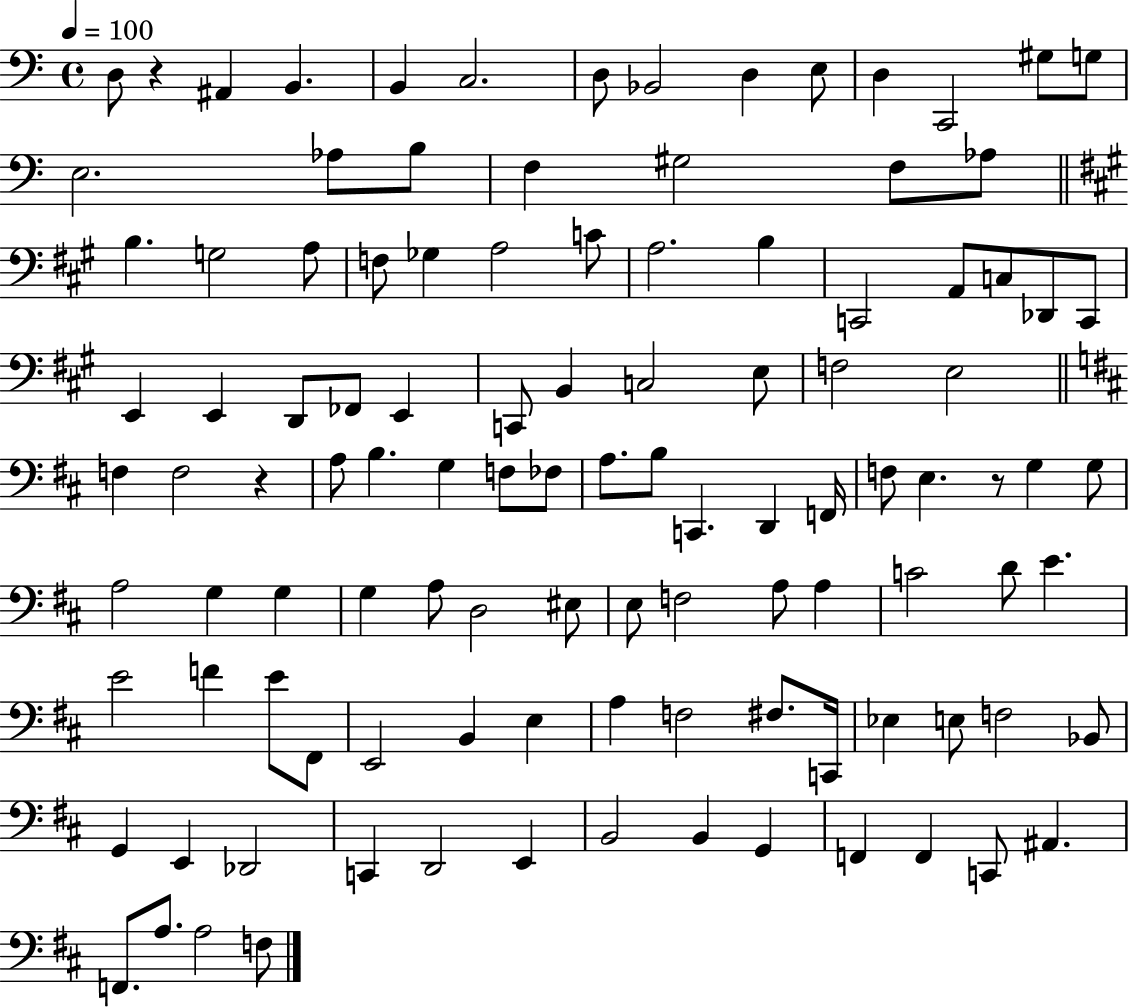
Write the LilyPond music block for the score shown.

{
  \clef bass
  \time 4/4
  \defaultTimeSignature
  \key c \major
  \tempo 4 = 100
  d8 r4 ais,4 b,4. | b,4 c2. | d8 bes,2 d4 e8 | d4 c,2 gis8 g8 | \break e2. aes8 b8 | f4 gis2 f8 aes8 | \bar "||" \break \key a \major b4. g2 a8 | f8 ges4 a2 c'8 | a2. b4 | c,2 a,8 c8 des,8 c,8 | \break e,4 e,4 d,8 fes,8 e,4 | c,8 b,4 c2 e8 | f2 e2 | \bar "||" \break \key d \major f4 f2 r4 | a8 b4. g4 f8 fes8 | a8. b8 c,4. d,4 f,16 | f8 e4. r8 g4 g8 | \break a2 g4 g4 | g4 a8 d2 eis8 | e8 f2 a8 a4 | c'2 d'8 e'4. | \break e'2 f'4 e'8 fis,8 | e,2 b,4 e4 | a4 f2 fis8. c,16 | ees4 e8 f2 bes,8 | \break g,4 e,4 des,2 | c,4 d,2 e,4 | b,2 b,4 g,4 | f,4 f,4 c,8 ais,4. | \break f,8. a8. a2 f8 | \bar "|."
}